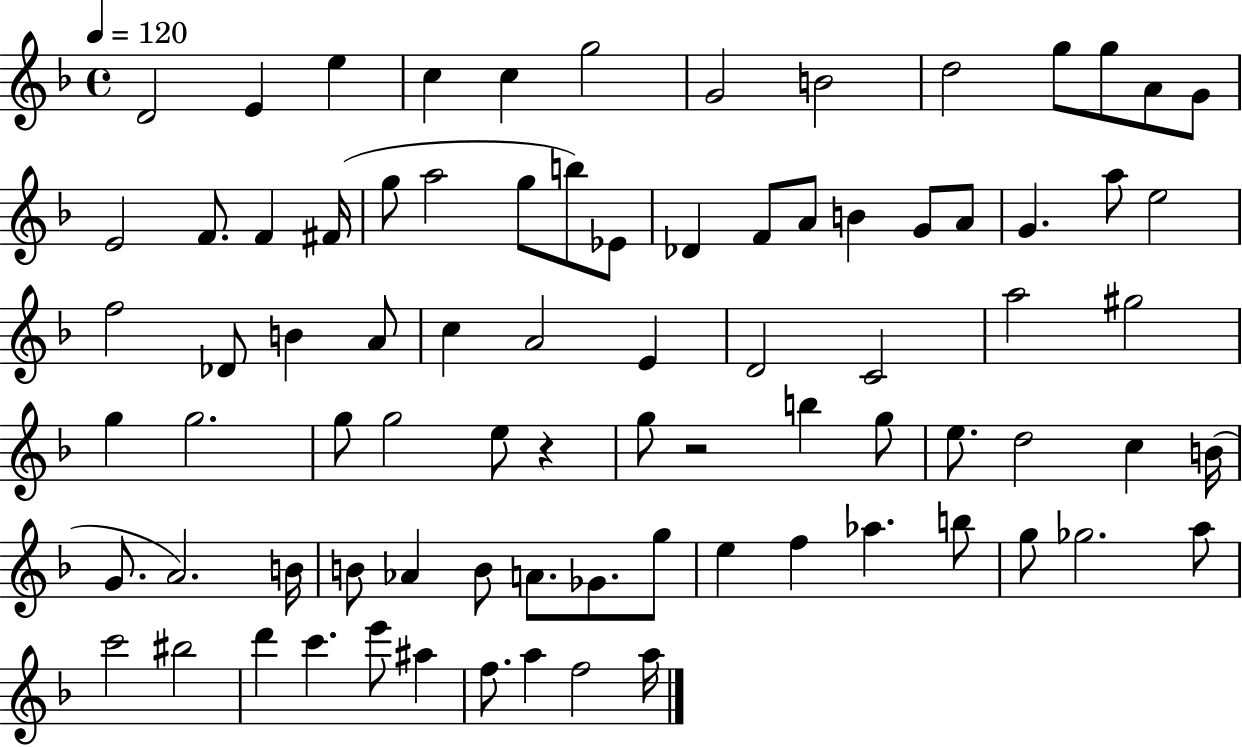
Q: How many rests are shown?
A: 2